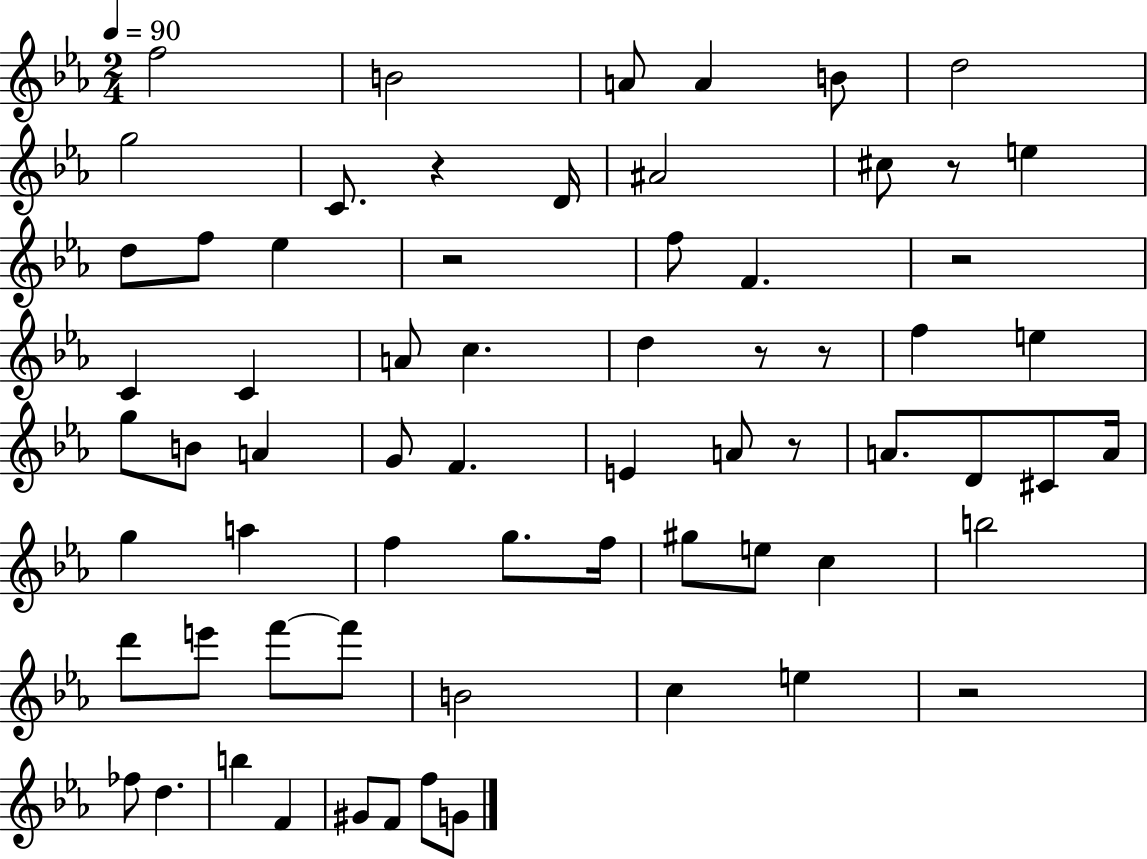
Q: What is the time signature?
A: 2/4